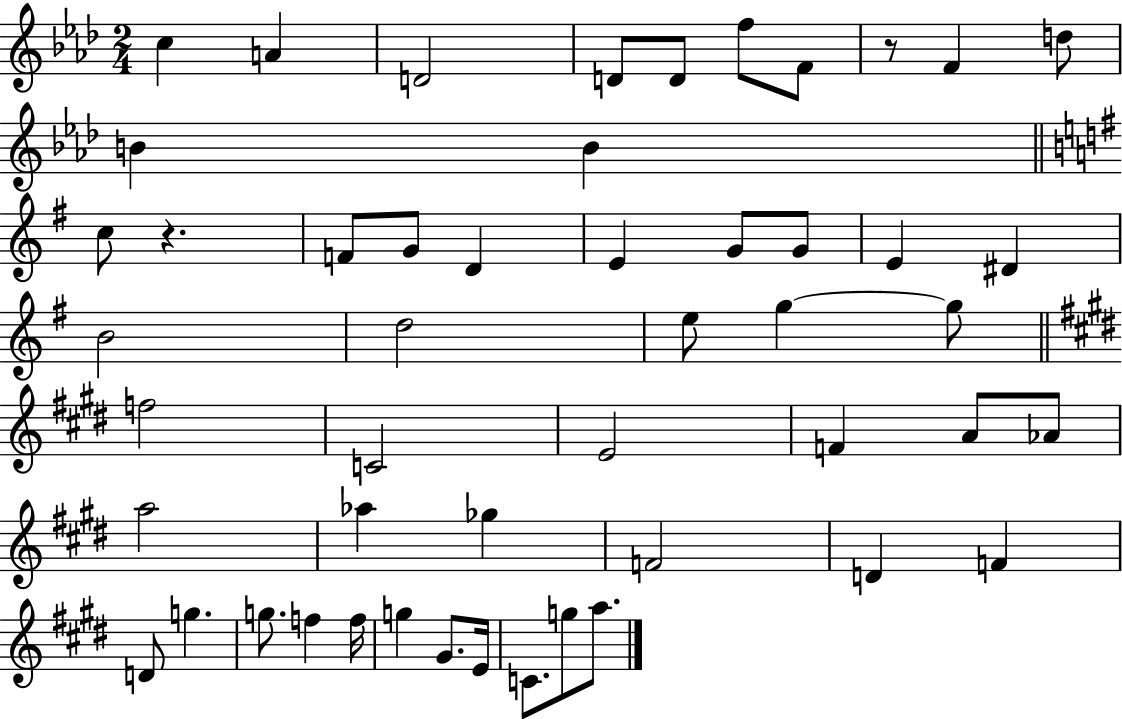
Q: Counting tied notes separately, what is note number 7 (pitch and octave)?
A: F4